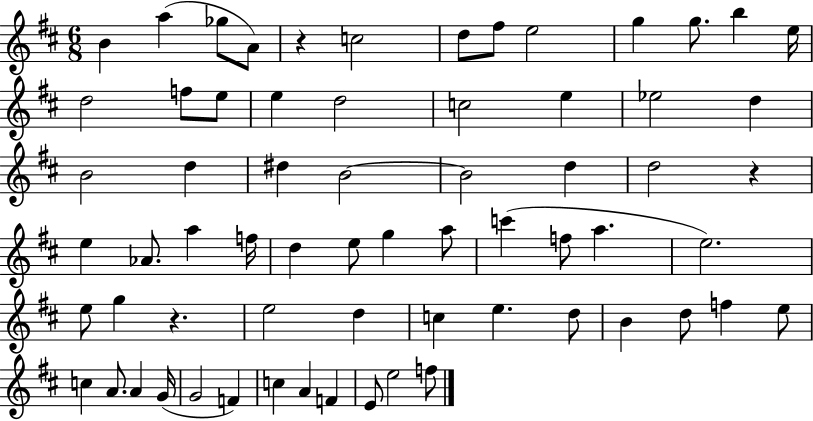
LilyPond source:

{
  \clef treble
  \numericTimeSignature
  \time 6/8
  \key d \major
  b'4 a''4( ges''8 a'8) | r4 c''2 | d''8 fis''8 e''2 | g''4 g''8. b''4 e''16 | \break d''2 f''8 e''8 | e''4 d''2 | c''2 e''4 | ees''2 d''4 | \break b'2 d''4 | dis''4 b'2~ | b'2 d''4 | d''2 r4 | \break e''4 aes'8. a''4 f''16 | d''4 e''8 g''4 a''8 | c'''4( f''8 a''4. | e''2.) | \break e''8 g''4 r4. | e''2 d''4 | c''4 e''4. d''8 | b'4 d''8 f''4 e''8 | \break c''4 a'8. a'4 g'16( | g'2 f'4) | c''4 a'4 f'4 | e'8 e''2 f''8 | \break \bar "|."
}